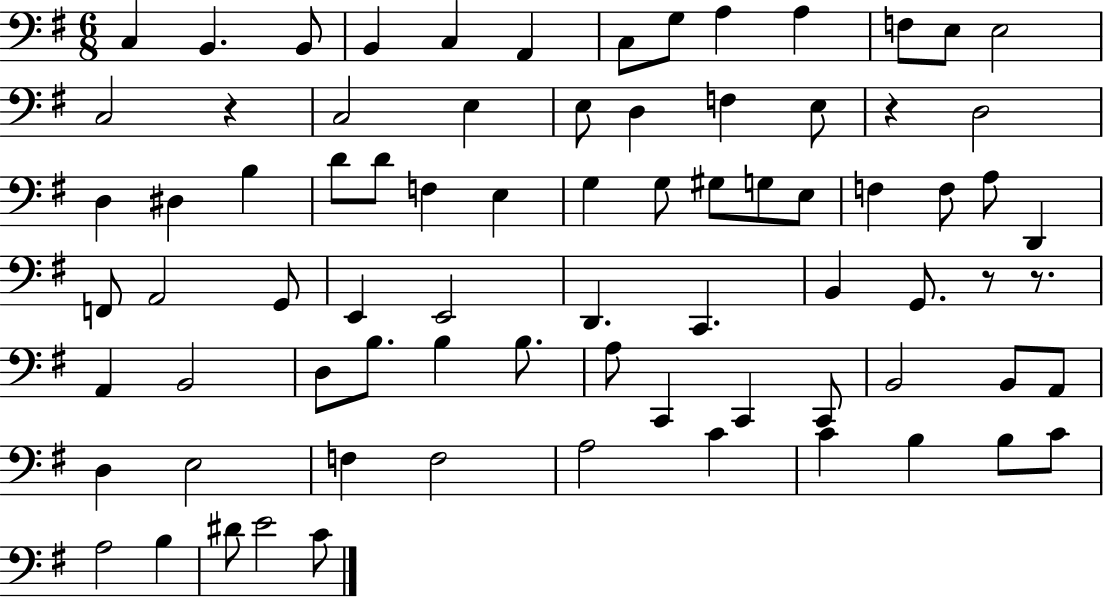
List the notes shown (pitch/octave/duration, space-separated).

C3/q B2/q. B2/e B2/q C3/q A2/q C3/e G3/e A3/q A3/q F3/e E3/e E3/h C3/h R/q C3/h E3/q E3/e D3/q F3/q E3/e R/q D3/h D3/q D#3/q B3/q D4/e D4/e F3/q E3/q G3/q G3/e G#3/e G3/e E3/e F3/q F3/e A3/e D2/q F2/e A2/h G2/e E2/q E2/h D2/q. C2/q. B2/q G2/e. R/e R/e. A2/q B2/h D3/e B3/e. B3/q B3/e. A3/e C2/q C2/q C2/e B2/h B2/e A2/e D3/q E3/h F3/q F3/h A3/h C4/q C4/q B3/q B3/e C4/e A3/h B3/q D#4/e E4/h C4/e